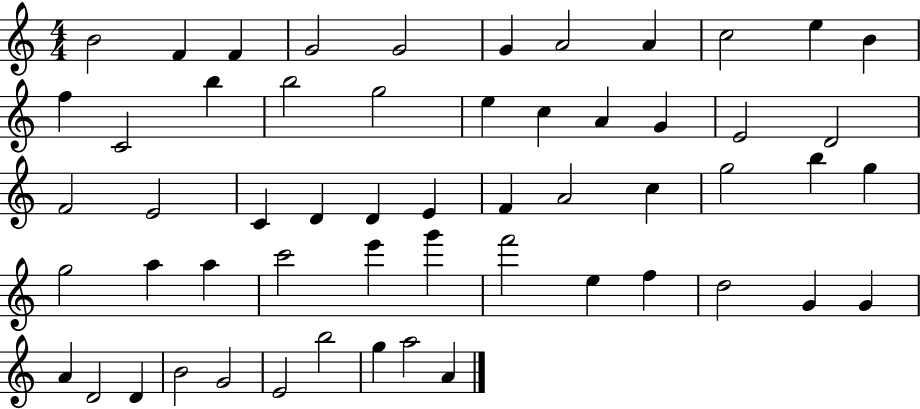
B4/h F4/q F4/q G4/h G4/h G4/q A4/h A4/q C5/h E5/q B4/q F5/q C4/h B5/q B5/h G5/h E5/q C5/q A4/q G4/q E4/h D4/h F4/h E4/h C4/q D4/q D4/q E4/q F4/q A4/h C5/q G5/h B5/q G5/q G5/h A5/q A5/q C6/h E6/q G6/q F6/h E5/q F5/q D5/h G4/q G4/q A4/q D4/h D4/q B4/h G4/h E4/h B5/h G5/q A5/h A4/q